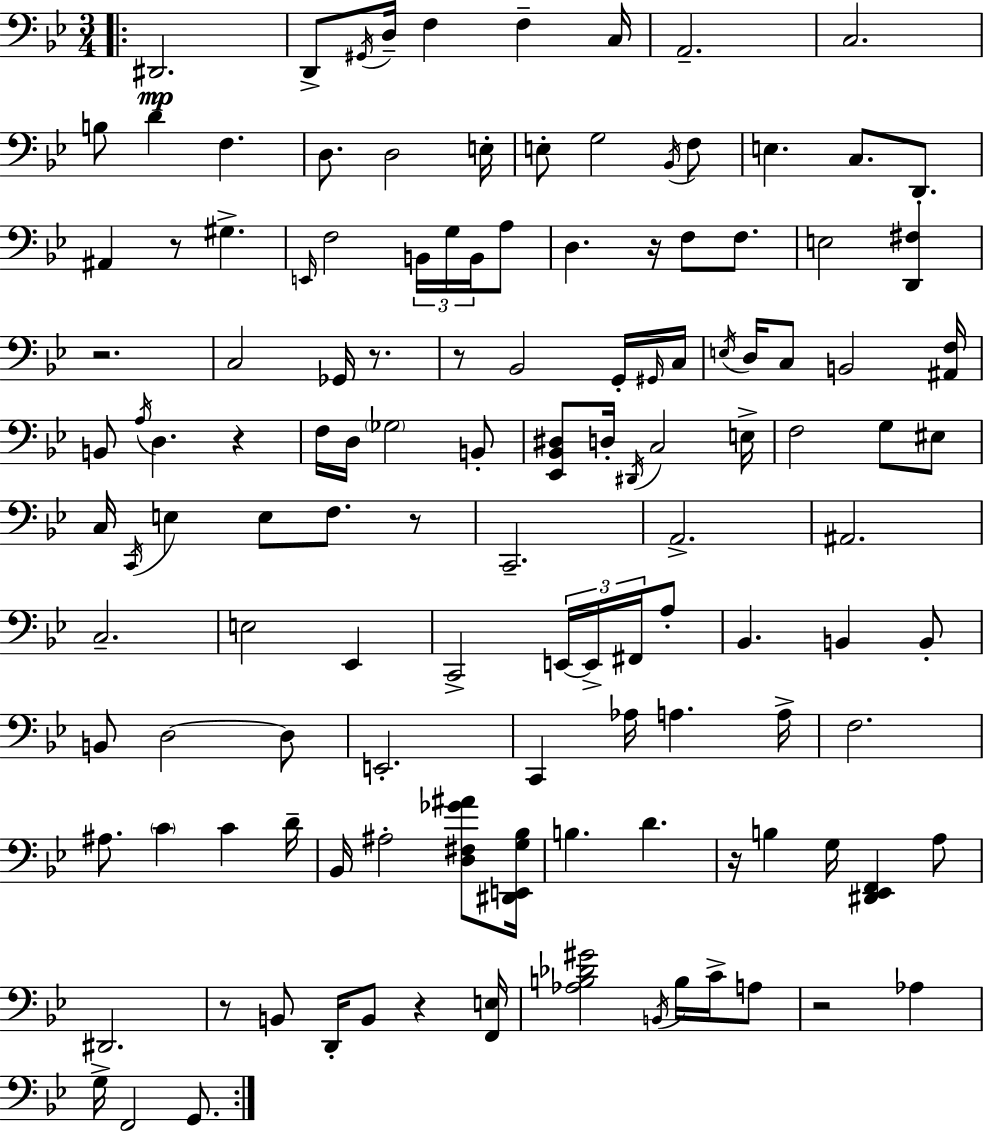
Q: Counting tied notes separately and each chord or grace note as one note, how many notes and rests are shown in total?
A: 128